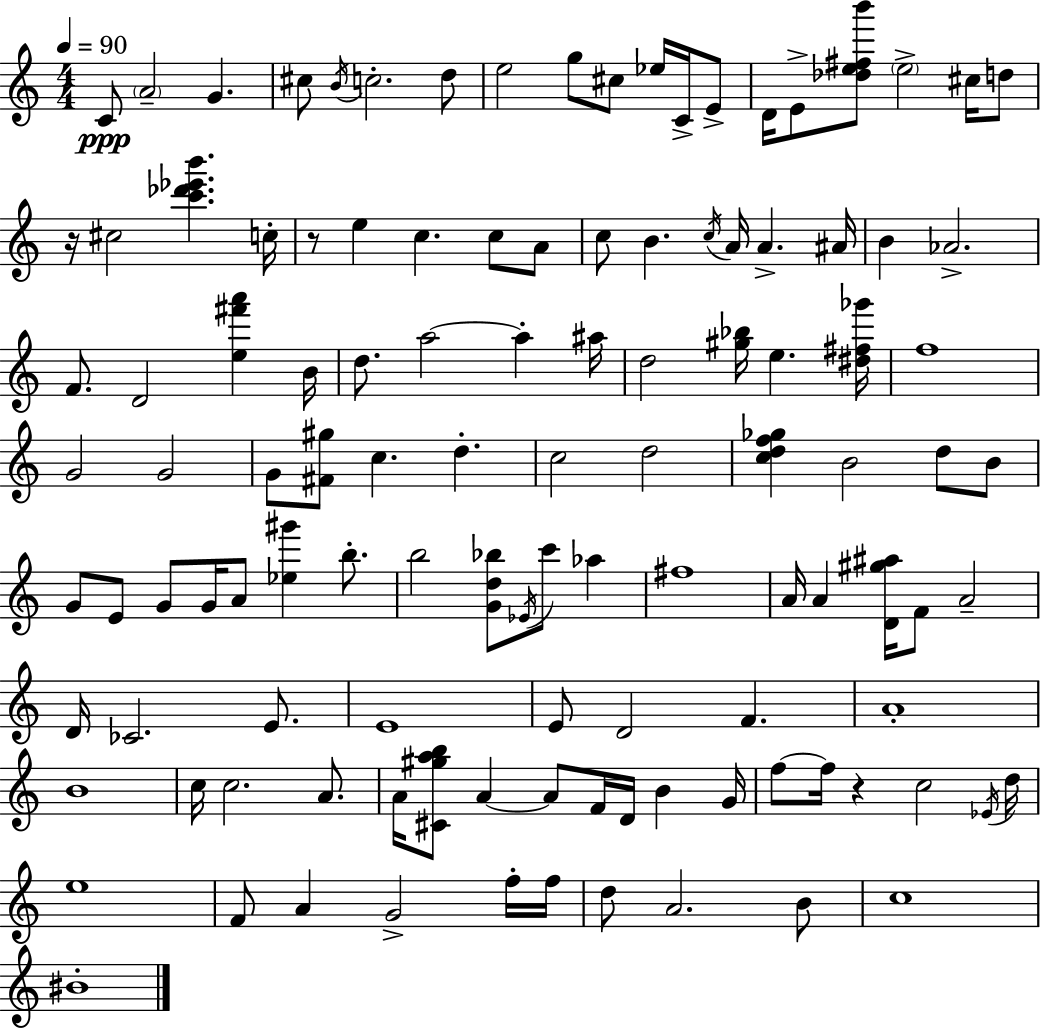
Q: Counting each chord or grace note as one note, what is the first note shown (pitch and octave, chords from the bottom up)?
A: C4